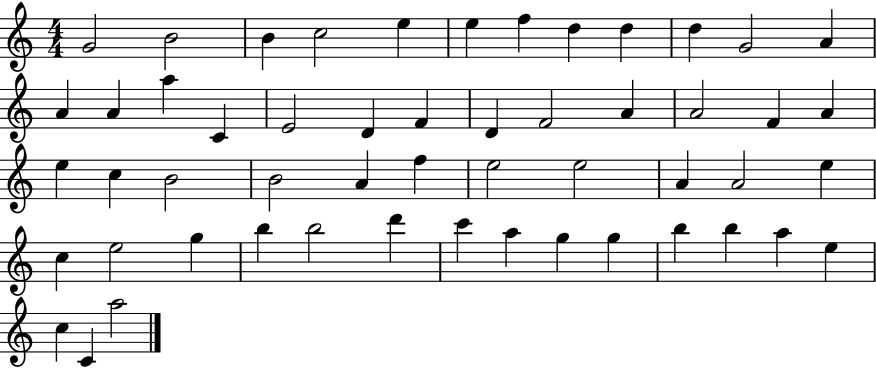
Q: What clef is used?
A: treble